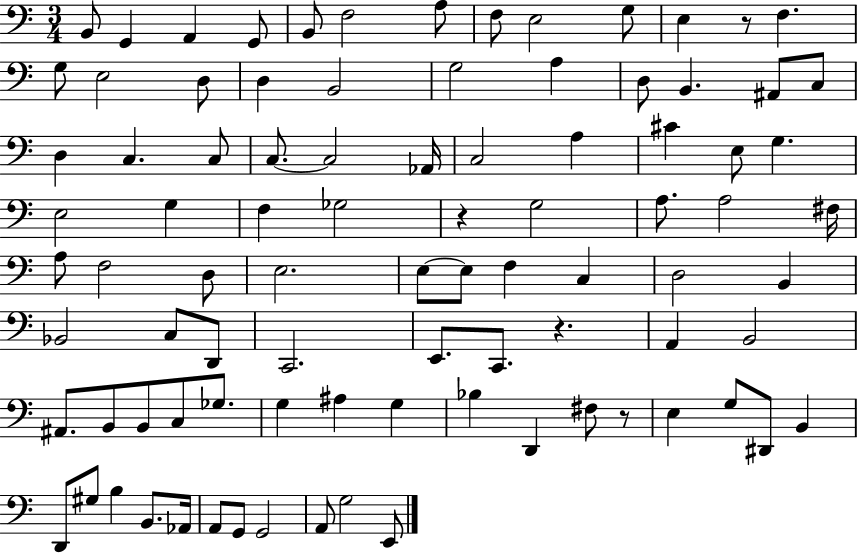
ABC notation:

X:1
T:
M:3/4
L:1/8
K:C clef=bass
B,, G,,2 A,,2 G,, | B,, F,4 A, | F, E,4 G, | E,2 z F,3 |
G, E,4 D, | D,2 B,,4 | G,4 A,2 | D, B,,3 ^A,, C, |
D,2 C,3 C, | C,3/2- C,4 _A,,/2 | C,4 A,2 | ^C2 E, G,3 |
E,4 G,2 | F,2 _G,4 | z2 G,4 | A,3/2 A,4 ^F,/2 |
A, F,4 D, | E,6 | E,- E, F,2 C,2 | D,4 B,,2 |
_B,,4 C, D,, | C,,6 | E,,3/2 C,,3/2 z3 | A,,2 B,,4 |
^A,,3/2 B,, B,, C, _G,3/2 | G,2 ^A,2 G,2 | _B,2 D,,2 ^F, z | E,2 G, ^D,, B,,2 |
D,, ^G, B,2 B,,3/2 _A,,/2 | A,, G,, G,,4 | A,, G,4 E,, |]